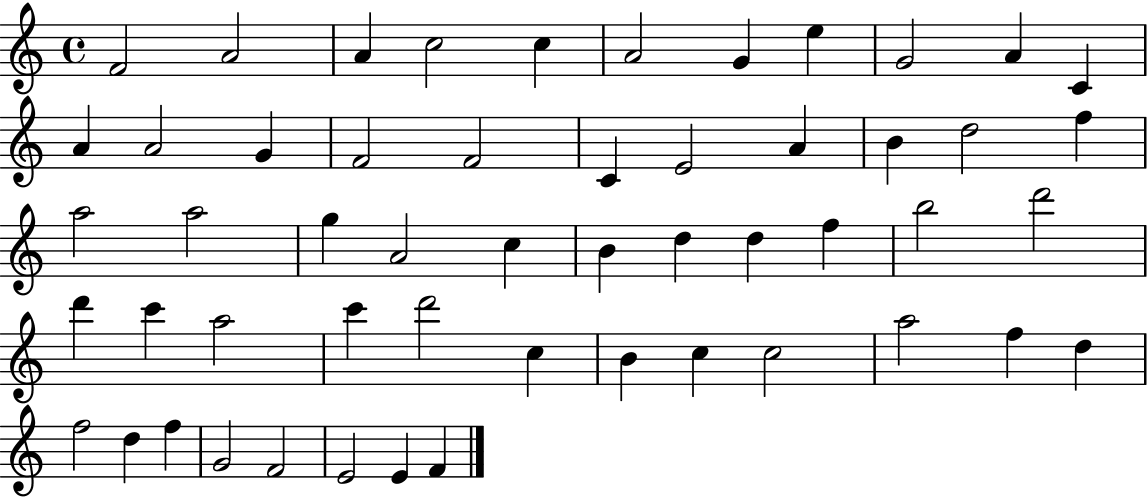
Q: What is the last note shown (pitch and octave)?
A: F4